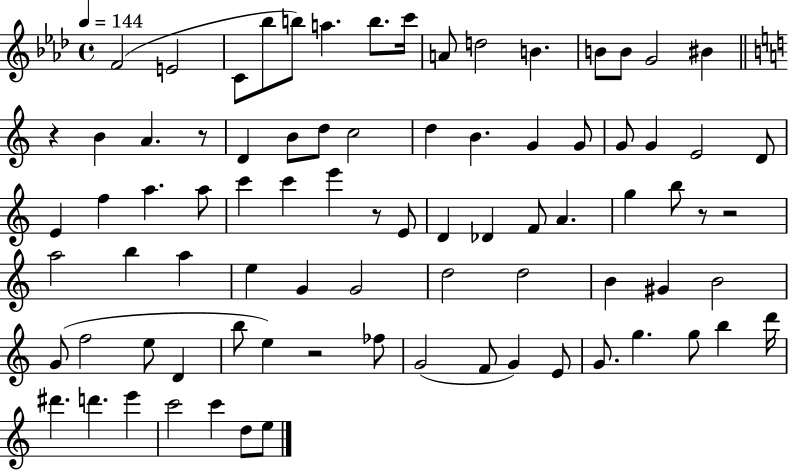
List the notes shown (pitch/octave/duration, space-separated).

F4/h E4/h C4/e Bb5/e B5/e A5/q. B5/e. C6/s A4/e D5/h B4/q. B4/e B4/e G4/h B#4/q R/q B4/q A4/q. R/e D4/q B4/e D5/e C5/h D5/q B4/q. G4/q G4/e G4/e G4/q E4/h D4/e E4/q F5/q A5/q. A5/e C6/q C6/q E6/q R/e E4/e D4/q Db4/q F4/e A4/q. G5/q B5/e R/e R/h A5/h B5/q A5/q E5/q G4/q G4/h D5/h D5/h B4/q G#4/q B4/h G4/e F5/h E5/e D4/q B5/e E5/q R/h Fb5/e G4/h F4/e G4/q E4/e G4/e. G5/q. G5/e B5/q D6/s D#6/q. D6/q. E6/q C6/h C6/q D5/e E5/e